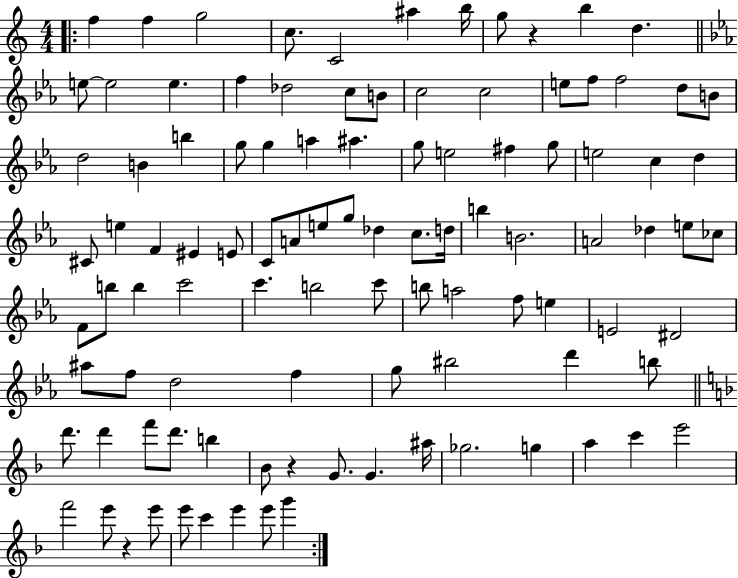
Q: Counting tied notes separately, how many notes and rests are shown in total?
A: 102